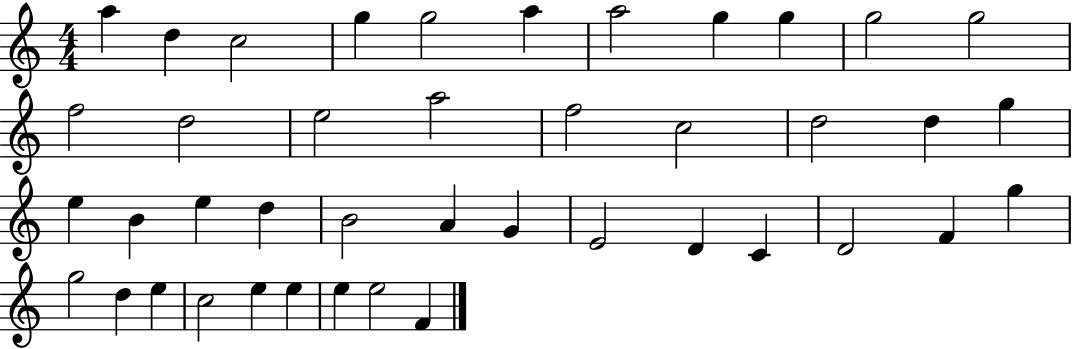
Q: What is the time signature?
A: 4/4